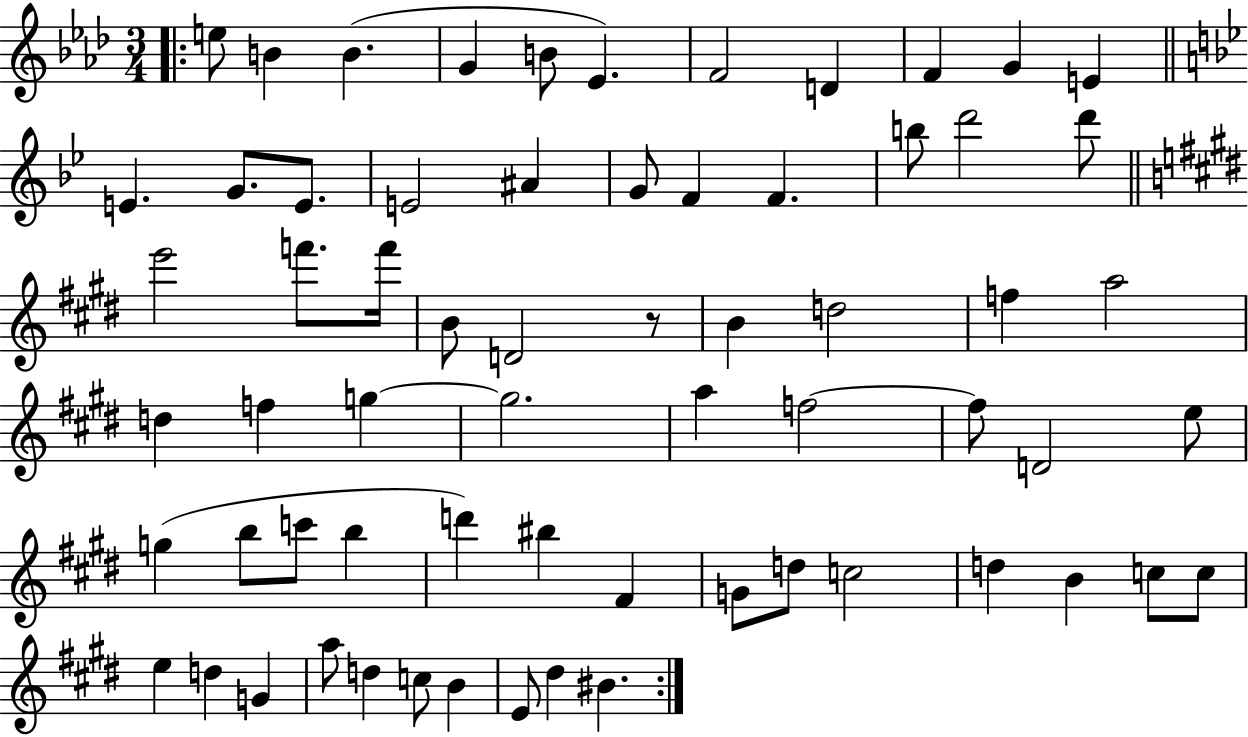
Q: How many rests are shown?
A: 1